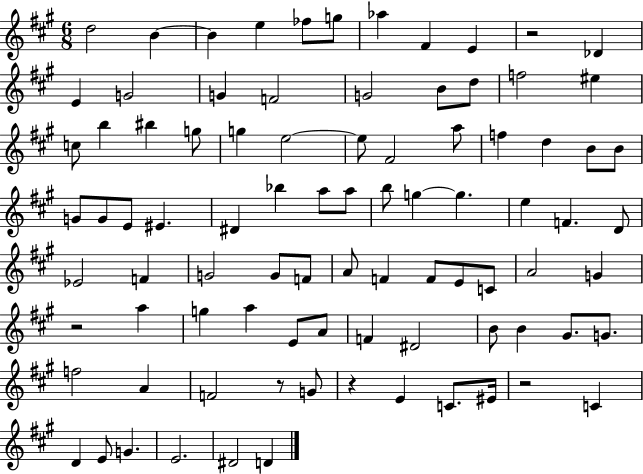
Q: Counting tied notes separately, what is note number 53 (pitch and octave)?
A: F4